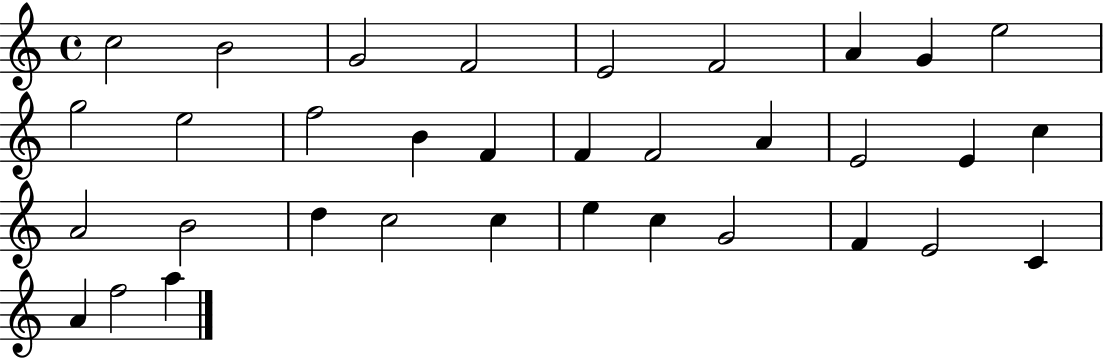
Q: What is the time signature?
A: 4/4